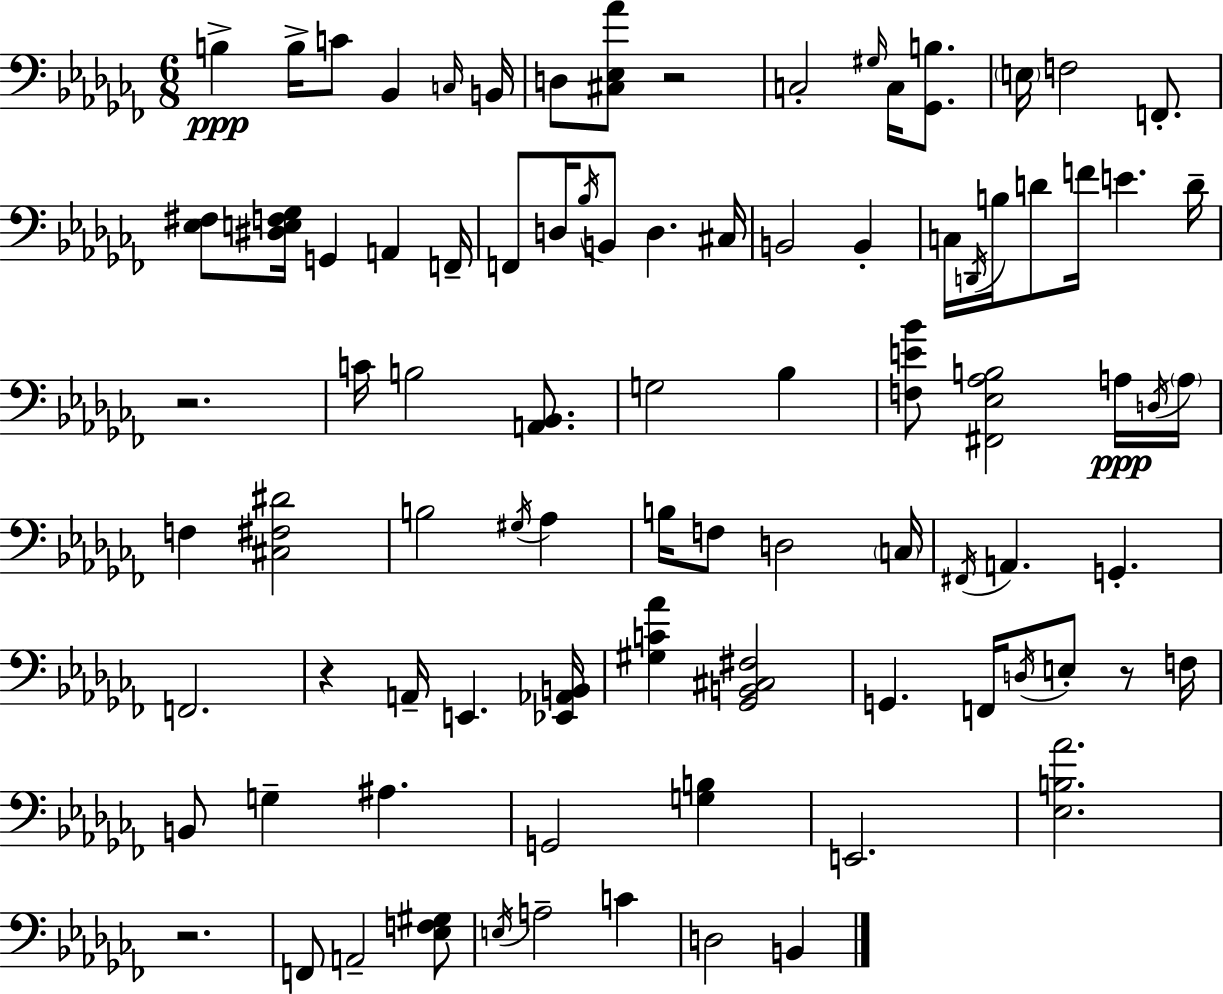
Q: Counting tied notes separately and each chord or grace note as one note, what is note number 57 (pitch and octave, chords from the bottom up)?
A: G2